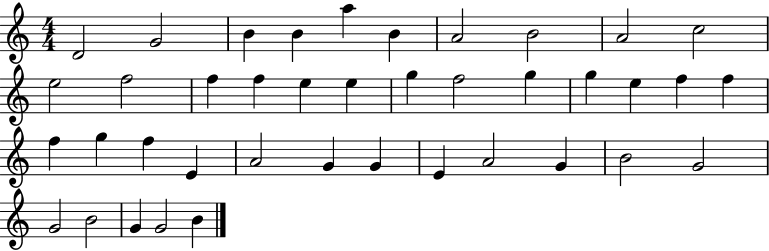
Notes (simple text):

D4/h G4/h B4/q B4/q A5/q B4/q A4/h B4/h A4/h C5/h E5/h F5/h F5/q F5/q E5/q E5/q G5/q F5/h G5/q G5/q E5/q F5/q F5/q F5/q G5/q F5/q E4/q A4/h G4/q G4/q E4/q A4/h G4/q B4/h G4/h G4/h B4/h G4/q G4/h B4/q